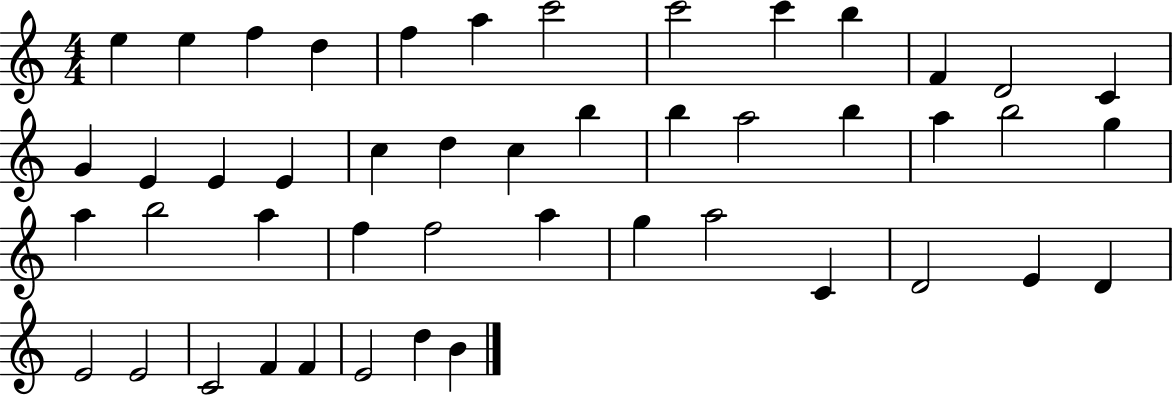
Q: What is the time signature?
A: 4/4